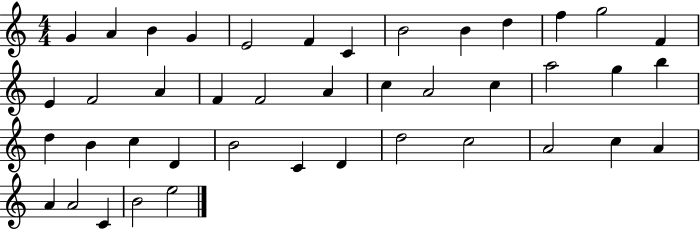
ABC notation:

X:1
T:
M:4/4
L:1/8
K:C
G2 A2 B2 G2 | E4 F2 C2 | B4 B2 d2 | f2 g4 F2 |
E2 F4 A2 | F2 F4 A2 | c2 A4 c2 | a4 g2 b2 |
d2 B2 c2 D2 | B4 C2 D2 | d4 c4 | A4 c2 A2 |
A2 A4 C2 | B4 e4 |]